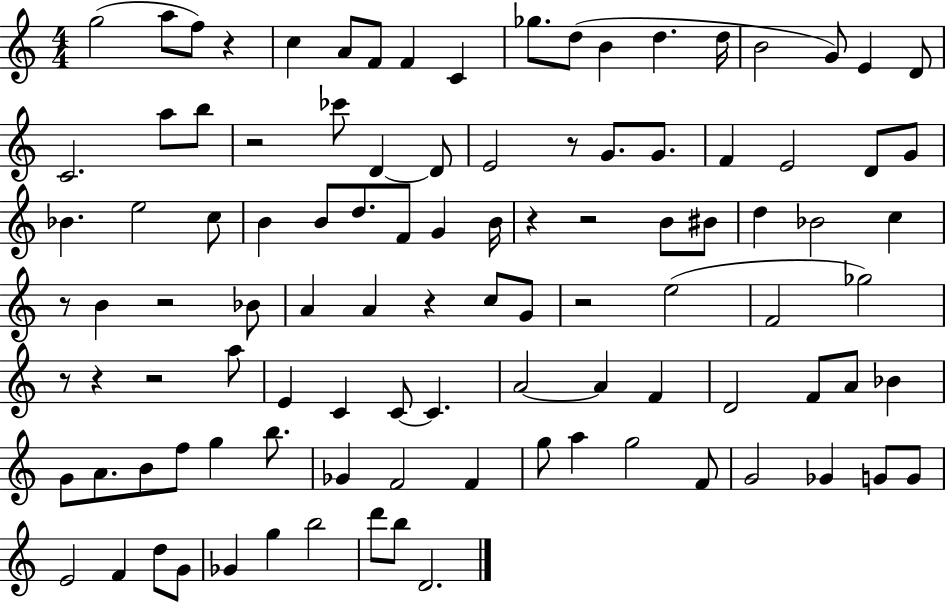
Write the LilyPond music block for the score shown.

{
  \clef treble
  \numericTimeSignature
  \time 4/4
  \key c \major
  g''2( a''8 f''8) r4 | c''4 a'8 f'8 f'4 c'4 | ges''8. d''8( b'4 d''4. d''16 | b'2 g'8) e'4 d'8 | \break c'2. a''8 b''8 | r2 ces'''8 d'4~ d'8 | e'2 r8 g'8. g'8. | f'4 e'2 d'8 g'8 | \break bes'4. e''2 c''8 | b'4 b'8 d''8. f'8 g'4 b'16 | r4 r2 b'8 bis'8 | d''4 bes'2 c''4 | \break r8 b'4 r2 bes'8 | a'4 a'4 r4 c''8 g'8 | r2 e''2( | f'2 ges''2) | \break r8 r4 r2 a''8 | e'4 c'4 c'8~ c'4. | a'2~ a'4 f'4 | d'2 f'8 a'8 bes'4 | \break g'8 a'8. b'8 f''8 g''4 b''8. | ges'4 f'2 f'4 | g''8 a''4 g''2 f'8 | g'2 ges'4 g'8 g'8 | \break e'2 f'4 d''8 g'8 | ges'4 g''4 b''2 | d'''8 b''8 d'2. | \bar "|."
}